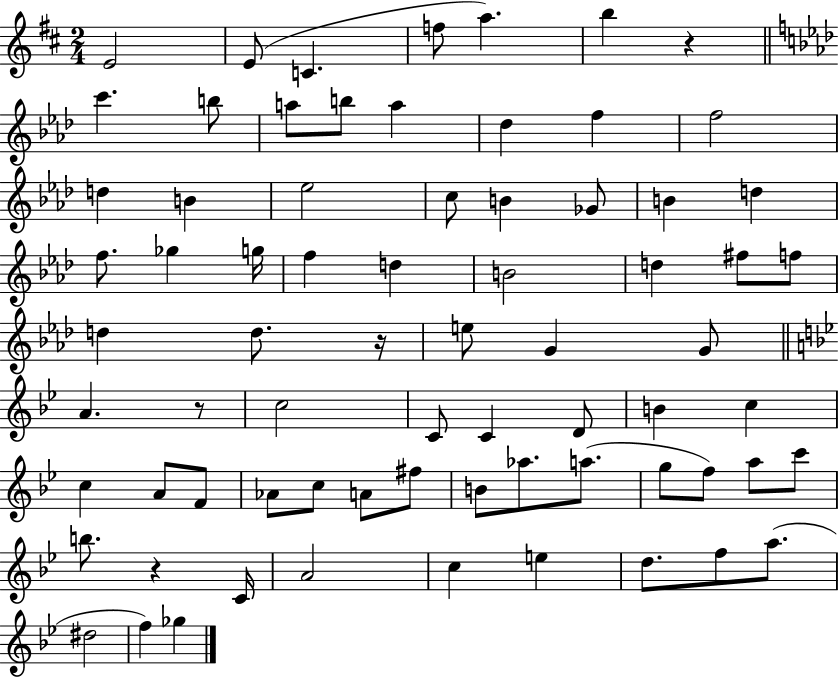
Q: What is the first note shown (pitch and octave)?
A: E4